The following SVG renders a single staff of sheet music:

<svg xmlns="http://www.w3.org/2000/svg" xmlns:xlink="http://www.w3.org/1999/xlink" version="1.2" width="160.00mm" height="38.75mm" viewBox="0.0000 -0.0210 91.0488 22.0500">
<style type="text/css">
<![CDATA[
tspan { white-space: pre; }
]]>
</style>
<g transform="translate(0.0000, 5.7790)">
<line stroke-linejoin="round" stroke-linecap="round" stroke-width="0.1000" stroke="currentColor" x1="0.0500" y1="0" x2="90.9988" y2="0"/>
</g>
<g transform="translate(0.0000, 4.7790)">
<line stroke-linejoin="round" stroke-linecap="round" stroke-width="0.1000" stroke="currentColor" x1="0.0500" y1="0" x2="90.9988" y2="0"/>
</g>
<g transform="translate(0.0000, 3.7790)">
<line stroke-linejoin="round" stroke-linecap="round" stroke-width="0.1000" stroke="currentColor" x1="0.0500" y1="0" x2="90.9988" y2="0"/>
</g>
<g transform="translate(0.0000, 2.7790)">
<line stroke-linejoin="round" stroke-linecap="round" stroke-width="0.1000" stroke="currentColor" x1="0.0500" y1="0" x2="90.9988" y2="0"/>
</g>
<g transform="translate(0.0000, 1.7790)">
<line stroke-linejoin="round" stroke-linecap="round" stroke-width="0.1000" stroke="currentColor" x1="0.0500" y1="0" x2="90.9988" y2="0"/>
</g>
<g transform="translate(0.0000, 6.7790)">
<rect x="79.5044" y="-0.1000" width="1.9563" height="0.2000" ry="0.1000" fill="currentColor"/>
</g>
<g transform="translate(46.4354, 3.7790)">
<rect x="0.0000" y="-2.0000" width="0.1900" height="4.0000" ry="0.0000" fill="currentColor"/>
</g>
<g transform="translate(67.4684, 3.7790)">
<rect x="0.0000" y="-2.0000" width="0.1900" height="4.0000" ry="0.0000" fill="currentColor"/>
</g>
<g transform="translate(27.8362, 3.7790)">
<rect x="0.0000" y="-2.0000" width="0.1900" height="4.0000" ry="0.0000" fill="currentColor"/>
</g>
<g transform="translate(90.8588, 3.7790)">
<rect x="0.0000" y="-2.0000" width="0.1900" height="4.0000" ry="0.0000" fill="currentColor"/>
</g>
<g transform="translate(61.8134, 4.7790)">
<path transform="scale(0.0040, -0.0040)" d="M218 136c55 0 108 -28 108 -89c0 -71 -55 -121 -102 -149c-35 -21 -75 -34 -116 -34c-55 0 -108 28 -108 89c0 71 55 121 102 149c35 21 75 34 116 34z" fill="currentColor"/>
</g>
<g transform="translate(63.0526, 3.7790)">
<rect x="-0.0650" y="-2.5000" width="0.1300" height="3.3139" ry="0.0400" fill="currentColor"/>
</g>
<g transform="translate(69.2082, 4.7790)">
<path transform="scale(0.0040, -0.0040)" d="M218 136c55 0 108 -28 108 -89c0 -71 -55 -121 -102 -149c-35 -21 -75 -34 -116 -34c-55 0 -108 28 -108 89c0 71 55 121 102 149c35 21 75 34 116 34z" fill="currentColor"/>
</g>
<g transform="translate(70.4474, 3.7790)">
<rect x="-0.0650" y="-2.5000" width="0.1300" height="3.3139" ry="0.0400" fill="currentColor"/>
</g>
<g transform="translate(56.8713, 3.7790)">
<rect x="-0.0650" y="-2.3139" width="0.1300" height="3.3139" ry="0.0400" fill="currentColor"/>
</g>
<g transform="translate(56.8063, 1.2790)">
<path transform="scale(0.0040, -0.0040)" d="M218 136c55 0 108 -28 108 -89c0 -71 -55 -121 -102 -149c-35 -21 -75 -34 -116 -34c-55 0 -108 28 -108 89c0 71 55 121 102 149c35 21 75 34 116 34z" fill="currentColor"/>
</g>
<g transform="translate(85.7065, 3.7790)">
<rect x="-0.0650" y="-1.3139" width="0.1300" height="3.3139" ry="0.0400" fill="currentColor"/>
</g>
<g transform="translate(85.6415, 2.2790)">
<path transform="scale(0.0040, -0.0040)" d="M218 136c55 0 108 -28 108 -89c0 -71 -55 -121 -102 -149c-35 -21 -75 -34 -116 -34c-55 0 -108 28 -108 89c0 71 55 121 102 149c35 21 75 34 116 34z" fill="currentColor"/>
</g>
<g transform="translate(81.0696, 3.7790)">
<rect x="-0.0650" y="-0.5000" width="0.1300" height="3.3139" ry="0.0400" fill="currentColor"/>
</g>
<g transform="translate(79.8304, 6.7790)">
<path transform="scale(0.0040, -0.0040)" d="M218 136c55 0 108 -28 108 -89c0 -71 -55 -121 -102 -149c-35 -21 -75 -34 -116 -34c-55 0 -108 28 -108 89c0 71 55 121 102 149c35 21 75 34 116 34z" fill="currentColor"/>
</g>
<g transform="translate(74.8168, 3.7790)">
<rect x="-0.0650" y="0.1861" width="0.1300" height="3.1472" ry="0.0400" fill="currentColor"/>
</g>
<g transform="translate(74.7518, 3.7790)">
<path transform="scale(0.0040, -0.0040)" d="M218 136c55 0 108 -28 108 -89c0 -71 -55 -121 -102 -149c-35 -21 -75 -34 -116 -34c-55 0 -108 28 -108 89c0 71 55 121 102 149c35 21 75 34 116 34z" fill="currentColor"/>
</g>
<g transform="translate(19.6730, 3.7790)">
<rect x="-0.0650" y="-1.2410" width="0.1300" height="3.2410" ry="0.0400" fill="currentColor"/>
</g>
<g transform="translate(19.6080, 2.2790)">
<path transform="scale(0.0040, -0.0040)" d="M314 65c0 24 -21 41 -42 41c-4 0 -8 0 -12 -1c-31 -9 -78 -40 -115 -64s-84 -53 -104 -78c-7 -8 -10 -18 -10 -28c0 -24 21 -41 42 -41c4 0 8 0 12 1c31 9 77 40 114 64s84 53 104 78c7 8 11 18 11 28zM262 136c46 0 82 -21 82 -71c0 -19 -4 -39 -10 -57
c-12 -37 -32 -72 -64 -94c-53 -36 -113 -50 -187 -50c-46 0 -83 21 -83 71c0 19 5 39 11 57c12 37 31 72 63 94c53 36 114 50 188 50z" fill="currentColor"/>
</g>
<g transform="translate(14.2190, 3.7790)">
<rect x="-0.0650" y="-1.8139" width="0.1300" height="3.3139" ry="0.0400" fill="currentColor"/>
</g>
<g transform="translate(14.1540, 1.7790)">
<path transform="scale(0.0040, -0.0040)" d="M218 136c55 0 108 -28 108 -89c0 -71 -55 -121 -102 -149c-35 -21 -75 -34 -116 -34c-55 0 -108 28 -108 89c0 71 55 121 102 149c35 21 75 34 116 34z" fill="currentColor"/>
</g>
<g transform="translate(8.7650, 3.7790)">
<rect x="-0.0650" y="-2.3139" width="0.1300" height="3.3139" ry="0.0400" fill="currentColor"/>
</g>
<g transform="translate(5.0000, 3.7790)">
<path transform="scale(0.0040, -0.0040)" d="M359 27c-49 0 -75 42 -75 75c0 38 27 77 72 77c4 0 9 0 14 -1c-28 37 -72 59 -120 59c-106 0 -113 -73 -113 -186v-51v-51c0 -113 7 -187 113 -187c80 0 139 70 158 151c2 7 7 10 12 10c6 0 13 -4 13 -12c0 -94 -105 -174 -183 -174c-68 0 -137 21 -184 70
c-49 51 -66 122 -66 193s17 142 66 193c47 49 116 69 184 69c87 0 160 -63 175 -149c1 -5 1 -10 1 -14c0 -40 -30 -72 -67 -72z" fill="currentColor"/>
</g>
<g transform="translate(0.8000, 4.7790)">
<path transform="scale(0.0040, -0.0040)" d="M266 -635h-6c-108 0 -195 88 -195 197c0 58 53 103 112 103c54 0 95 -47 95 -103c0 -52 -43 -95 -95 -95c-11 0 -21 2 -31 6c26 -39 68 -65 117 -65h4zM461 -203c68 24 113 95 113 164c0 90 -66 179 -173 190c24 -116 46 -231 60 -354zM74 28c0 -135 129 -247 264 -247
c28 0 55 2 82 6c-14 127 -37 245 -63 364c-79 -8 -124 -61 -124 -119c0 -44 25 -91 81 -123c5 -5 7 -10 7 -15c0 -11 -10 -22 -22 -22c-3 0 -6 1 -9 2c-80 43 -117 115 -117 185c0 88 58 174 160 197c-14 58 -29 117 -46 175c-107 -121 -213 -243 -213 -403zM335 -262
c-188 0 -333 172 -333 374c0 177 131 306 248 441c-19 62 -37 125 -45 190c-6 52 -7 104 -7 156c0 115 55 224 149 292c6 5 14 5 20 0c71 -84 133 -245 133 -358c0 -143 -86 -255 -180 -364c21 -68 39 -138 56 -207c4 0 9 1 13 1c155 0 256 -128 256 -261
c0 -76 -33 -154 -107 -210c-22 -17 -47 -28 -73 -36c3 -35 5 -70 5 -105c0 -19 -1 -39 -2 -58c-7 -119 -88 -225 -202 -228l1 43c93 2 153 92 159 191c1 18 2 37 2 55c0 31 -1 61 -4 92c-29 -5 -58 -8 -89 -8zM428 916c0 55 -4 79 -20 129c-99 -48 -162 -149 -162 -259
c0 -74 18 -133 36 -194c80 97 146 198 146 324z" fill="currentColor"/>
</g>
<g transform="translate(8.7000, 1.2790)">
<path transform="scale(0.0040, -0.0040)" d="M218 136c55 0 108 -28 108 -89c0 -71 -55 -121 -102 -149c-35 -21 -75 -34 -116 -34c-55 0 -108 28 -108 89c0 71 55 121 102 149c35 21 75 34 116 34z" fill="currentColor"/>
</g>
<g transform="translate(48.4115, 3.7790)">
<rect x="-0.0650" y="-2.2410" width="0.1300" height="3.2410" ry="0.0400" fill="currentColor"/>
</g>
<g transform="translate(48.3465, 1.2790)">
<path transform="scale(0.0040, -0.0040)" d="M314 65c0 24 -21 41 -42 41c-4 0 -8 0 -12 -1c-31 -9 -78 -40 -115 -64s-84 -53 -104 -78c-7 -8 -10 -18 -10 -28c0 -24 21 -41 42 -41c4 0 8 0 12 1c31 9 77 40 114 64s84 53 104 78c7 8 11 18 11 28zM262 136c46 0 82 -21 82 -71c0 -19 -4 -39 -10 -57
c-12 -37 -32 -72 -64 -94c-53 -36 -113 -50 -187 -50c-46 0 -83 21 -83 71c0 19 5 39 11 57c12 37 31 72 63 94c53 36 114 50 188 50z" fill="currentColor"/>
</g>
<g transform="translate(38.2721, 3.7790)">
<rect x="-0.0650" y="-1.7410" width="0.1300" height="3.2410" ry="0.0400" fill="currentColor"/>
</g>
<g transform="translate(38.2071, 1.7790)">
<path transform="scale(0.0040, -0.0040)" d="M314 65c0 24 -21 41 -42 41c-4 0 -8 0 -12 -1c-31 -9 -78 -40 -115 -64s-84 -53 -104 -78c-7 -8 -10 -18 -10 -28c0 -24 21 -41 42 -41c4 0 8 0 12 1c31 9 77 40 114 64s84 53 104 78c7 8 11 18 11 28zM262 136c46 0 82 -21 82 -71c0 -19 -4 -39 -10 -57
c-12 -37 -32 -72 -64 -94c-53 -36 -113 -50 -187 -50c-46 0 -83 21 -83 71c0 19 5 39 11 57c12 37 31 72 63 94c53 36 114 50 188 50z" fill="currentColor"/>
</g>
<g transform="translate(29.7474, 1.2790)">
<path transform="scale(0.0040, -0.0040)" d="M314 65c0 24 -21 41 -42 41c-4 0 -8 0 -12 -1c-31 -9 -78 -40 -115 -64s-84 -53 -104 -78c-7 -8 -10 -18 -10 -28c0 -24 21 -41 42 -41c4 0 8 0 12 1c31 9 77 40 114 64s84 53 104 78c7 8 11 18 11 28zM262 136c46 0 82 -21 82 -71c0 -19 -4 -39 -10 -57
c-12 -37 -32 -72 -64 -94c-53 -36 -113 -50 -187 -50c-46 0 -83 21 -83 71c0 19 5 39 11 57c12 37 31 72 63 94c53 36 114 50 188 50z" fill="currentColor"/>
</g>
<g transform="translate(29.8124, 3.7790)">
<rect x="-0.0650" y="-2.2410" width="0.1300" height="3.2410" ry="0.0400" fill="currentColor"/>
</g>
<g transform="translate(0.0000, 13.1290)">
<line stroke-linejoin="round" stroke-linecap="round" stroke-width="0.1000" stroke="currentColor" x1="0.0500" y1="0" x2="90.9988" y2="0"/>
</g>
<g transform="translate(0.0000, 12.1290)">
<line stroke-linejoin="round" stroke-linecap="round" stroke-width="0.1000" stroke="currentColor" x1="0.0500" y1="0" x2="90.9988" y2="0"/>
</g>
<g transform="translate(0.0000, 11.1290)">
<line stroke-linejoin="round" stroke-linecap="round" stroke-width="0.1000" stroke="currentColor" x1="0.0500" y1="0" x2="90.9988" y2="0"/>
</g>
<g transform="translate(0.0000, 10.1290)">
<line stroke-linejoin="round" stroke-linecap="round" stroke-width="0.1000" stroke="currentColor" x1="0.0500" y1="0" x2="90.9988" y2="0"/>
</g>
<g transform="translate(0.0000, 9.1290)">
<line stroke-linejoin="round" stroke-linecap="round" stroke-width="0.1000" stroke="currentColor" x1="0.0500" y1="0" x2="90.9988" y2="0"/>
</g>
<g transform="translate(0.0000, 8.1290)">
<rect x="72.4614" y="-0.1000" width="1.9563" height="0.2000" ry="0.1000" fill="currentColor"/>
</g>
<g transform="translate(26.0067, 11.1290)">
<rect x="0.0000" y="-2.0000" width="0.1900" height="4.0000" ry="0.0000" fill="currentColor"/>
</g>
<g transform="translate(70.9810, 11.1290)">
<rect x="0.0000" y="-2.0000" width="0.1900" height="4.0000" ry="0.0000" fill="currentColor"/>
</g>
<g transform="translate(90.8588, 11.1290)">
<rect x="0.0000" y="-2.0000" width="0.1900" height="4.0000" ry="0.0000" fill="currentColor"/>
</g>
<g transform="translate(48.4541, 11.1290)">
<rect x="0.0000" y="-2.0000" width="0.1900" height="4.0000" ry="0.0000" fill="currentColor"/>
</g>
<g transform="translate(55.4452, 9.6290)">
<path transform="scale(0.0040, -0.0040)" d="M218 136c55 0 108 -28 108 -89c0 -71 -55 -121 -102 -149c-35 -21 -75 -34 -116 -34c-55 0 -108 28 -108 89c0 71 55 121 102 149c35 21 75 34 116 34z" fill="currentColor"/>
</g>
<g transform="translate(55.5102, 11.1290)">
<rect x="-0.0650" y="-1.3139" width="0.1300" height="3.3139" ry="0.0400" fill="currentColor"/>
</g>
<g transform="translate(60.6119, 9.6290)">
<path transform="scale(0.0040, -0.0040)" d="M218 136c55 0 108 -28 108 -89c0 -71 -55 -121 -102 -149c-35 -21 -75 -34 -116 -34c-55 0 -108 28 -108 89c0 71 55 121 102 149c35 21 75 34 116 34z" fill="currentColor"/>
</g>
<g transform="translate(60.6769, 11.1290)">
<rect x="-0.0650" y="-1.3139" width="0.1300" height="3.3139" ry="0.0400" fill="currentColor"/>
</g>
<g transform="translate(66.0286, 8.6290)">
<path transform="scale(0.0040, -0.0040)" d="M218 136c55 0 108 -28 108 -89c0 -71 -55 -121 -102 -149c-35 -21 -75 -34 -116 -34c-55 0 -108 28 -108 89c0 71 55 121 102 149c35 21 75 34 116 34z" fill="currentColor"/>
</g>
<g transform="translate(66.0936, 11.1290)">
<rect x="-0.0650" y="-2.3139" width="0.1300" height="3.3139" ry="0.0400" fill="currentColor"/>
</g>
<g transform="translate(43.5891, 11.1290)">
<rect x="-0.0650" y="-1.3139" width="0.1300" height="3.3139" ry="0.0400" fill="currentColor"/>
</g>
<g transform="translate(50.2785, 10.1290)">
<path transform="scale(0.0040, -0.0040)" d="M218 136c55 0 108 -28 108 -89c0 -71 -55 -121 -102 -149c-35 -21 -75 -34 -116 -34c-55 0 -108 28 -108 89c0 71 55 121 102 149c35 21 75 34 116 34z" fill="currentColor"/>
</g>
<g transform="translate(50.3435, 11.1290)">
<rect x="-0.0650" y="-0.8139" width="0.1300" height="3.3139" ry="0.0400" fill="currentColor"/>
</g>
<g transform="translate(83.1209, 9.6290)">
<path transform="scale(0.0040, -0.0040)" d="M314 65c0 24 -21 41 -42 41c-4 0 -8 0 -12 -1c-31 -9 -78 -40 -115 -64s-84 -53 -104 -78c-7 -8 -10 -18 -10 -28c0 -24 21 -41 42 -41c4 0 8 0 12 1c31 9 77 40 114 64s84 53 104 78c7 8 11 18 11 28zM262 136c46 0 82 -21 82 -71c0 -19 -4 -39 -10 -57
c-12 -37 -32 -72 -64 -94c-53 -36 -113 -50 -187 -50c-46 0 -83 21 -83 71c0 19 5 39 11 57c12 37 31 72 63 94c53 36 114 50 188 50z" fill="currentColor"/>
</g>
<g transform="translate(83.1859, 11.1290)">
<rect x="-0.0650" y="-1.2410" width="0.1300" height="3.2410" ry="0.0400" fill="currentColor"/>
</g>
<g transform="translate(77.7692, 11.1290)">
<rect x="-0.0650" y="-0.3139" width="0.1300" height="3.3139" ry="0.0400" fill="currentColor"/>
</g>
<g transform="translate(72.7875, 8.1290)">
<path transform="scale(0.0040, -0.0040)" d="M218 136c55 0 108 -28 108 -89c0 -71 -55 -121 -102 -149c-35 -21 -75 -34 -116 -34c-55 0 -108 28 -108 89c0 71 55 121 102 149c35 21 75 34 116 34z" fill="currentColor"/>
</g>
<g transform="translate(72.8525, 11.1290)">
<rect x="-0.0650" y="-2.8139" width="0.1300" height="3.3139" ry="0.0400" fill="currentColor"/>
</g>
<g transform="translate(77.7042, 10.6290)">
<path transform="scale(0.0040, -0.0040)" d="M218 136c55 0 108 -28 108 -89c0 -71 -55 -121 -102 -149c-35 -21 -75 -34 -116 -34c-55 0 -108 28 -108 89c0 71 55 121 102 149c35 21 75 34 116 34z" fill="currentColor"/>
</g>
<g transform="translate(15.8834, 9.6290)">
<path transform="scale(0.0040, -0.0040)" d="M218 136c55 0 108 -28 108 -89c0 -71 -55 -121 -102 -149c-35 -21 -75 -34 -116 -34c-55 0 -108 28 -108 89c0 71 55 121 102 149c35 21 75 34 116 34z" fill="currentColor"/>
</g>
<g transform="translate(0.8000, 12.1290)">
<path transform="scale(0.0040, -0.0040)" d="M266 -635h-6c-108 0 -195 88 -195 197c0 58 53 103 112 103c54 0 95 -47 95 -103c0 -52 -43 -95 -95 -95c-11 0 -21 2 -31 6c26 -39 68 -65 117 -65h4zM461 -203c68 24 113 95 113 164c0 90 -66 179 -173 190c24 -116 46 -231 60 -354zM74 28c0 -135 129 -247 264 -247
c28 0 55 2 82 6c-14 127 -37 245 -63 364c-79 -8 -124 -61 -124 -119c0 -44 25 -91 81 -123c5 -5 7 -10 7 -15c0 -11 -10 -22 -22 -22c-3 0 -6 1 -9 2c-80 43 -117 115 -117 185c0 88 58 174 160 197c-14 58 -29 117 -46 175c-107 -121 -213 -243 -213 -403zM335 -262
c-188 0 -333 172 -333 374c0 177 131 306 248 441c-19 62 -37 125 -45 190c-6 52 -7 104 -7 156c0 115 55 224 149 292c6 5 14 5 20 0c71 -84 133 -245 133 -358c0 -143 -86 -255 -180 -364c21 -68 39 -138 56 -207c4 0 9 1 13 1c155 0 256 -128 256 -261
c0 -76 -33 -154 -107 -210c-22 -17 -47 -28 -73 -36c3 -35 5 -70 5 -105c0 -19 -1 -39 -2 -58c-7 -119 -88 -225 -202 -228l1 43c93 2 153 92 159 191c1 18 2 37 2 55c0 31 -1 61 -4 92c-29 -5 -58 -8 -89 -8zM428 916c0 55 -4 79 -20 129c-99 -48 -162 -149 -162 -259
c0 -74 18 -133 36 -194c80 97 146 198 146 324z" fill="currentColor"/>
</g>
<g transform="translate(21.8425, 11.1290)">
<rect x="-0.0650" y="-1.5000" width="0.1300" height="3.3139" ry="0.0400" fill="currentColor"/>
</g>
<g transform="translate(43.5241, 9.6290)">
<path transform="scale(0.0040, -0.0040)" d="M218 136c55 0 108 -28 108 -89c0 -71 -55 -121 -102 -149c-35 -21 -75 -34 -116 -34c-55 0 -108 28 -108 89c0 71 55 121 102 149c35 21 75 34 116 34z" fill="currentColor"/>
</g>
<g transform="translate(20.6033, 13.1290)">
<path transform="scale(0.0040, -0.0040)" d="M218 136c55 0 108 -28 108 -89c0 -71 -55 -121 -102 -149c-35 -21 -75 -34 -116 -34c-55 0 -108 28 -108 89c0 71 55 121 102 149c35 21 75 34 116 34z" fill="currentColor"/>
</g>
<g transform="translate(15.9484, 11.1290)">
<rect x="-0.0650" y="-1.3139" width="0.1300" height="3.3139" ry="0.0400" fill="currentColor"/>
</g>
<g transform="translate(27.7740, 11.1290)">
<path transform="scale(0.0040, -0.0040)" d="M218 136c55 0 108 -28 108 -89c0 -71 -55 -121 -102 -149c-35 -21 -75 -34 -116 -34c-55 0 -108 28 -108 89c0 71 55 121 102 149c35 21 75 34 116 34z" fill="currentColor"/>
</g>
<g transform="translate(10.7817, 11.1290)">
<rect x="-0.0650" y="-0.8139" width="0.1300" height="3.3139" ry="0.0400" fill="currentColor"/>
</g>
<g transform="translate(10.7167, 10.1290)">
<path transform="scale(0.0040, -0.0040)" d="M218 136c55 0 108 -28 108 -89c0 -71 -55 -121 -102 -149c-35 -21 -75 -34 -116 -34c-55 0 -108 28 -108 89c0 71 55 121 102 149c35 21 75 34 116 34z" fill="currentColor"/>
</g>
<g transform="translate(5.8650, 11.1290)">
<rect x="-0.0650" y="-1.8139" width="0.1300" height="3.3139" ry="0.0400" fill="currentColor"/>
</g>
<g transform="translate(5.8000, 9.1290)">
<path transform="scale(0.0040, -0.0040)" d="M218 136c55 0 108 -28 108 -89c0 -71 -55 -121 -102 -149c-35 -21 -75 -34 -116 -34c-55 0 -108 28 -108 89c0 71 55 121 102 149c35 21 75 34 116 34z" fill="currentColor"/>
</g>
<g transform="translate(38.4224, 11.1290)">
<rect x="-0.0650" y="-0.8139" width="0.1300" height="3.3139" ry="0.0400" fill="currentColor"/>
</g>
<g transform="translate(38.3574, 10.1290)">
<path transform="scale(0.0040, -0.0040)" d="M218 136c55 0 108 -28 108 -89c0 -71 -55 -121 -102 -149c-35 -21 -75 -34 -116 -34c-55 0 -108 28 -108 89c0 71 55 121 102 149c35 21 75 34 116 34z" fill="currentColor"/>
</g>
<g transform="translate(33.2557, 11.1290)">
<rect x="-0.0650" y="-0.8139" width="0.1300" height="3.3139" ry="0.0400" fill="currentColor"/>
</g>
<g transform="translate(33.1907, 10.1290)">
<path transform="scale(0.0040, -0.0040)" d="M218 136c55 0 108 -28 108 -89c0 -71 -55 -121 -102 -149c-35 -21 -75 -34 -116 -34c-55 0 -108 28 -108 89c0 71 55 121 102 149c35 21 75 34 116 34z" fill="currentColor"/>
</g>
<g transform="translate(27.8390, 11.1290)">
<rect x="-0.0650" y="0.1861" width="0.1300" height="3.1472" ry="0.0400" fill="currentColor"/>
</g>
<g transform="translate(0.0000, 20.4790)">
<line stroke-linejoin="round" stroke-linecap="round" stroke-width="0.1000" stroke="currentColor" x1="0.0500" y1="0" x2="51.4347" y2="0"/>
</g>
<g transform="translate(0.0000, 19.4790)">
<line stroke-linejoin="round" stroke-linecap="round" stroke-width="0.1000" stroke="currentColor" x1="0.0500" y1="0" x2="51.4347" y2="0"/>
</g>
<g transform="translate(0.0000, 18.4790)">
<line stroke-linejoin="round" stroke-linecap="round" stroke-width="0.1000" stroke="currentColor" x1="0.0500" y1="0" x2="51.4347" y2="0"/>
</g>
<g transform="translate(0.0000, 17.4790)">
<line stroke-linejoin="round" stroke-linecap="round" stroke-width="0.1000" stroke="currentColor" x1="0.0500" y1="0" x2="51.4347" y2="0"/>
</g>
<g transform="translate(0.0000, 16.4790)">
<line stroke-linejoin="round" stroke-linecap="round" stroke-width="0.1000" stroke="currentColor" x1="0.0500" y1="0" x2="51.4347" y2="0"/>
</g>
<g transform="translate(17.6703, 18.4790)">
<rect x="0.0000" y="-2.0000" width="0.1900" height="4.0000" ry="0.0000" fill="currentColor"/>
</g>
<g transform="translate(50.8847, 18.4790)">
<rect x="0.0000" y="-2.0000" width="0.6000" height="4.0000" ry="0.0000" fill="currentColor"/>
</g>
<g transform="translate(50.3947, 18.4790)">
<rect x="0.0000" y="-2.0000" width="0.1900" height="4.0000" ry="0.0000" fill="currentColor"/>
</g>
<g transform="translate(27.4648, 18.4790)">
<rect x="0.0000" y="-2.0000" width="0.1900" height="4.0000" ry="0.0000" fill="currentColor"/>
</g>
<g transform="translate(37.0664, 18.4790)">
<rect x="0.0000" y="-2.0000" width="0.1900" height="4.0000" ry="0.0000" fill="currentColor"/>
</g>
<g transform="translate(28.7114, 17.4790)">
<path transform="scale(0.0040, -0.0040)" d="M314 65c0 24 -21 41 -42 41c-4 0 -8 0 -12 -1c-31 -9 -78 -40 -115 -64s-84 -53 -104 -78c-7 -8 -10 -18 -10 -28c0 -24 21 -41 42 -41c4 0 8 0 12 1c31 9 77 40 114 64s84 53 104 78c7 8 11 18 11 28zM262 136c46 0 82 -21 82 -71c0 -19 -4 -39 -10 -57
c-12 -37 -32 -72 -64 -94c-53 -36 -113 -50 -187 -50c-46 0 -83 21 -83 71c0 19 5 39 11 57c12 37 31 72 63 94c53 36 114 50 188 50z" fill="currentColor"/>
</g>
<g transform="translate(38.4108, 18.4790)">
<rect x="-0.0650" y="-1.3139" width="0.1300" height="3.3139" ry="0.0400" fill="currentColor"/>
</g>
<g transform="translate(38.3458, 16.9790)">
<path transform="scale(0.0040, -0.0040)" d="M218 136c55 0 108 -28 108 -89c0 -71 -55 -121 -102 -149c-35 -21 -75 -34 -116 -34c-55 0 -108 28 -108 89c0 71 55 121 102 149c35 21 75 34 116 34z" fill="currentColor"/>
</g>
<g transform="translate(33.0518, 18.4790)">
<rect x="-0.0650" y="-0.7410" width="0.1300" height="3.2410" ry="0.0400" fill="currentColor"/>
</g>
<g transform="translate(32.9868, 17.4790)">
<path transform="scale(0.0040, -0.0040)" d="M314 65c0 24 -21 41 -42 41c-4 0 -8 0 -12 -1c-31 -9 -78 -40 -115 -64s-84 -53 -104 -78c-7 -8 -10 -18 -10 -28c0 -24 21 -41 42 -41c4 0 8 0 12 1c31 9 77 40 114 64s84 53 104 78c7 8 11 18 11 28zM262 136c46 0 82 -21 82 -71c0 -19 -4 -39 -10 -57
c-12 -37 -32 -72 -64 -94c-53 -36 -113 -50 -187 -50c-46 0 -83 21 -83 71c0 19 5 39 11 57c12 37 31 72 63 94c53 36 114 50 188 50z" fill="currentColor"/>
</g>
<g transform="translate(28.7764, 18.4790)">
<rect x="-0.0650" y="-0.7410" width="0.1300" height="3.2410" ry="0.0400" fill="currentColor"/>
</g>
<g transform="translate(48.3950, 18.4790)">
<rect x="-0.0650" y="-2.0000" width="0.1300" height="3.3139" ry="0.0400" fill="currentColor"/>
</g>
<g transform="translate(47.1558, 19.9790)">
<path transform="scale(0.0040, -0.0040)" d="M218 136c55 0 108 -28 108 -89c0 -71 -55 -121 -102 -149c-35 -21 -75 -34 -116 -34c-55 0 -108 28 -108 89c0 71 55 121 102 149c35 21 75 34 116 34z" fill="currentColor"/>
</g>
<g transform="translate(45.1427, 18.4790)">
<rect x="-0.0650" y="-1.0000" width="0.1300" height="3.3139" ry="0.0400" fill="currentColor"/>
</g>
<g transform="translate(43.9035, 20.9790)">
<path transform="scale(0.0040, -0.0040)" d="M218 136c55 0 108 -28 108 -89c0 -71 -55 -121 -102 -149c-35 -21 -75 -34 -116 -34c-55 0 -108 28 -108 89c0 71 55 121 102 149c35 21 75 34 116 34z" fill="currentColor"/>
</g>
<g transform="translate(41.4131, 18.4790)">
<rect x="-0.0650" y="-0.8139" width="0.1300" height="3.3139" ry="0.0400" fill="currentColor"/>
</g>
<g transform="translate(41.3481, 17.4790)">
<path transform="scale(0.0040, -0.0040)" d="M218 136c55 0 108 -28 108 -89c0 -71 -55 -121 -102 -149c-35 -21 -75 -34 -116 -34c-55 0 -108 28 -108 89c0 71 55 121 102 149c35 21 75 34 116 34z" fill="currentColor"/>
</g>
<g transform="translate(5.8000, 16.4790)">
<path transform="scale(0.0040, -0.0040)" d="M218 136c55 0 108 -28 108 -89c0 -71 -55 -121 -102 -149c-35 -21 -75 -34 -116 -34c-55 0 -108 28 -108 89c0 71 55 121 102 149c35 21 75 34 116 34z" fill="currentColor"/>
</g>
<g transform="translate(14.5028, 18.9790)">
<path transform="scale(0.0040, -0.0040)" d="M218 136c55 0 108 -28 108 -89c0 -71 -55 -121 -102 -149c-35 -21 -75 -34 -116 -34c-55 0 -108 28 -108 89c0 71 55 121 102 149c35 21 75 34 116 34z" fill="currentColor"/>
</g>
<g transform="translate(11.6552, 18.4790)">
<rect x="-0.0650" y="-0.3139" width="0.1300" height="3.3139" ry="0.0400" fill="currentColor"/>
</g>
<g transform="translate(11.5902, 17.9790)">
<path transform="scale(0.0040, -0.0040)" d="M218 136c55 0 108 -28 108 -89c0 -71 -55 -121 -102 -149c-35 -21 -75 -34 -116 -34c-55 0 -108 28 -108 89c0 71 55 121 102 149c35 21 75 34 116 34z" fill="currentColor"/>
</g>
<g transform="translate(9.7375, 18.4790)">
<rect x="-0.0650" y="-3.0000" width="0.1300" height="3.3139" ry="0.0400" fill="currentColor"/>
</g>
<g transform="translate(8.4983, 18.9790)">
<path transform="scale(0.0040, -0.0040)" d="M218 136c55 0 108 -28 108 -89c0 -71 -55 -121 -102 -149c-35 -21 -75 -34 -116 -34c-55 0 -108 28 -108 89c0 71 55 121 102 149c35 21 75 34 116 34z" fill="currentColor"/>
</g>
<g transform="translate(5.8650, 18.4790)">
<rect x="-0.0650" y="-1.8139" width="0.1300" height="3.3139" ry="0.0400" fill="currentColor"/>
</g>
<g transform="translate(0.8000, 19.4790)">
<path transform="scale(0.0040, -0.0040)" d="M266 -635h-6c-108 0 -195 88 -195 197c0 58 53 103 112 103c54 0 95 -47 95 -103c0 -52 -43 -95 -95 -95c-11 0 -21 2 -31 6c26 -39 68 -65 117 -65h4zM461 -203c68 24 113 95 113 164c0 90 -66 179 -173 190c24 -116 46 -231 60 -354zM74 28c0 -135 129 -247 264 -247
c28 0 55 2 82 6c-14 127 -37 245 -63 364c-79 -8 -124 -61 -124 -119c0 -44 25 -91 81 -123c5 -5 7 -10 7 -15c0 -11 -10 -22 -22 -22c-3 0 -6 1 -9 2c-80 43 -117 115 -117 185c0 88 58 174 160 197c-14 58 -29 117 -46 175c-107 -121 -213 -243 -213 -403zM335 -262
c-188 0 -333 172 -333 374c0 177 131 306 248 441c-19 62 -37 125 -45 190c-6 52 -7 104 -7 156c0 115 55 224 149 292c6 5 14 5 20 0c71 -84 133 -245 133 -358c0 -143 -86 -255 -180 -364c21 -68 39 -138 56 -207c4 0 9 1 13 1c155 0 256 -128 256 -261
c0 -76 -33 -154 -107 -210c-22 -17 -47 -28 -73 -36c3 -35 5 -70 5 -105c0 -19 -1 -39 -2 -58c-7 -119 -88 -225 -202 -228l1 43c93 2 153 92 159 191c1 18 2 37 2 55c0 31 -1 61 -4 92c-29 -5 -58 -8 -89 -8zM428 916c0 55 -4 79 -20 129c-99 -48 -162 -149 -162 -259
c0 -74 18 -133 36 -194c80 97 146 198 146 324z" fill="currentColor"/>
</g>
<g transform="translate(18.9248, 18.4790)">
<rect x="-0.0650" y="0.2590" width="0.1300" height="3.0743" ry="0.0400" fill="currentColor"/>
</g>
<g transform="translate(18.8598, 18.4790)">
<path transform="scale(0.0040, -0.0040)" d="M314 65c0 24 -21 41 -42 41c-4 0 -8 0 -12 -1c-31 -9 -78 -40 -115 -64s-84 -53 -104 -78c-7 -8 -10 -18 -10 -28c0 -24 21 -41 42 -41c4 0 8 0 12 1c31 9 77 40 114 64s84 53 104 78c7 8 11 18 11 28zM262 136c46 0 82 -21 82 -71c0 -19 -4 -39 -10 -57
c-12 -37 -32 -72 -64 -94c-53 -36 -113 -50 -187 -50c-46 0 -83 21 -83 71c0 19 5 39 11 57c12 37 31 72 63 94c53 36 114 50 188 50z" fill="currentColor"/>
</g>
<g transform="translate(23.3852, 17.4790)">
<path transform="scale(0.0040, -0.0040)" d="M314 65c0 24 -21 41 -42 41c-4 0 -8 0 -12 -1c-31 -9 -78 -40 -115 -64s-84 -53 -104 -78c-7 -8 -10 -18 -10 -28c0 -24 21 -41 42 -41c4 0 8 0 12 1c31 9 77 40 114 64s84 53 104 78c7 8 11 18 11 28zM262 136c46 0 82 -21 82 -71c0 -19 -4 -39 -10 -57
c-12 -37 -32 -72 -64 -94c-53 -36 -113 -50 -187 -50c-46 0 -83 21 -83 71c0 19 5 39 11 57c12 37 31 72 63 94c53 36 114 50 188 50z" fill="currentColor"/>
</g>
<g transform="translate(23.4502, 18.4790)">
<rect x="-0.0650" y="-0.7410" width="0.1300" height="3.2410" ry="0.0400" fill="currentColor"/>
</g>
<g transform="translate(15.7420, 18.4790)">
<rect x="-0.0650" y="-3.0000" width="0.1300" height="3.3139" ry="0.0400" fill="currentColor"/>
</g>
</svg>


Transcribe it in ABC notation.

X:1
T:
M:C
L:1/8
K:C
g2 f2 e4 | g4 f4 | g4 g2 G2 | G2 B2 C2 e2 |
f2 d2 e2 E2 | B2 d2 d2 e2 | d2 e2 e2 g2 | a2 c2 e4 |
f2 A2 c2 A2 | B4 d4 | d4 d4 | e2 d2 D2 F2 |]